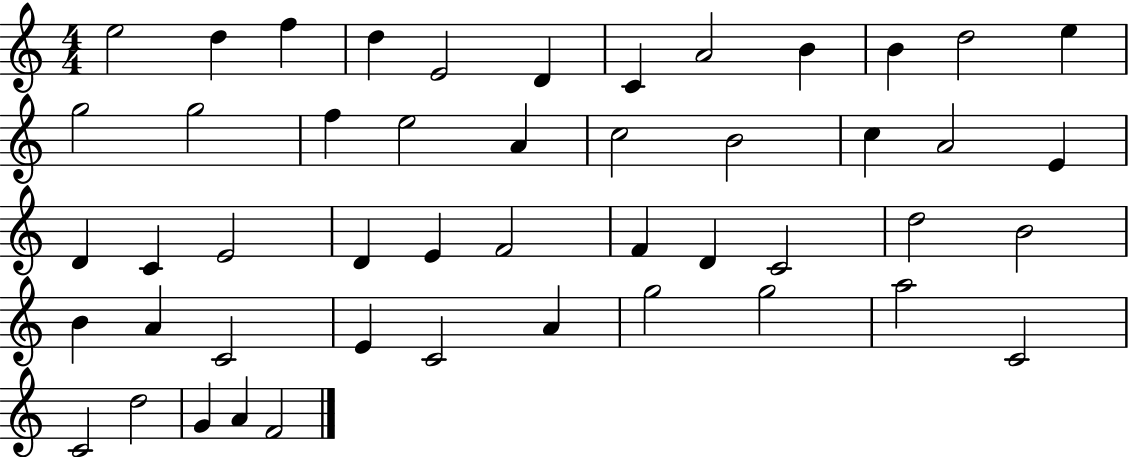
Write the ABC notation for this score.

X:1
T:
M:4/4
L:1/8
K:C
e4 d2 f2 | d2 E4 D2 | C2 A4 B2 | B2 d4 e2 |
g4 g4 | f2 e4 A2 | c4 B4 | c2 A4 E2 |
D2 C2 E4 | D2 E2 F4 | F2 D2 C4 | d4 B4 |
B2 A2 C4 | E2 C4 A2 | g4 g4 | a4 C4 |
C4 d4 | G2 A2 F4 |]